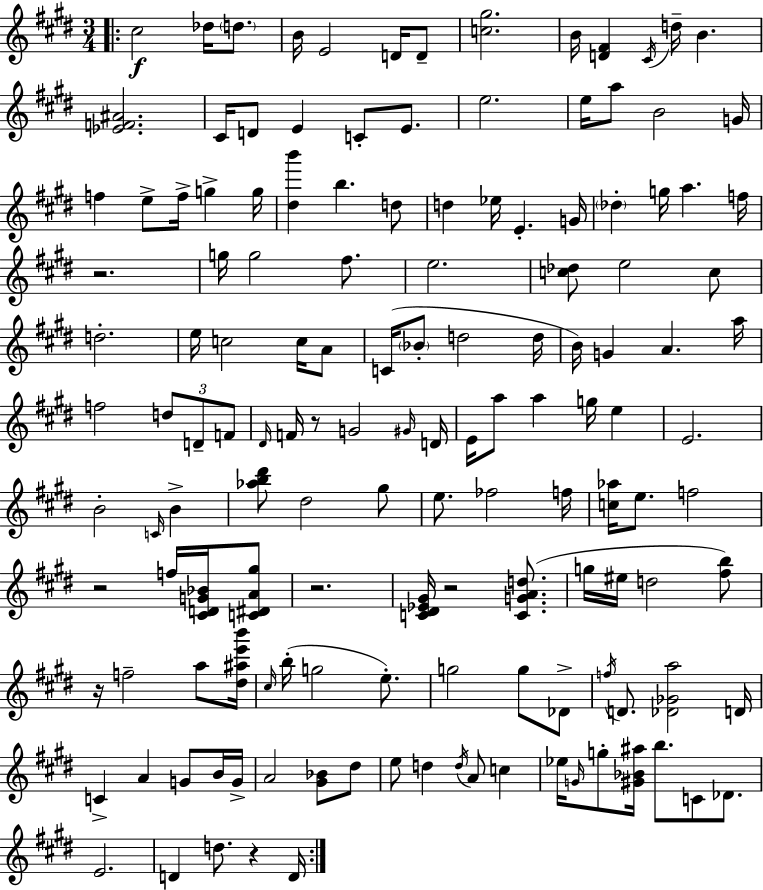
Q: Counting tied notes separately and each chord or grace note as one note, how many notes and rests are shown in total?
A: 141